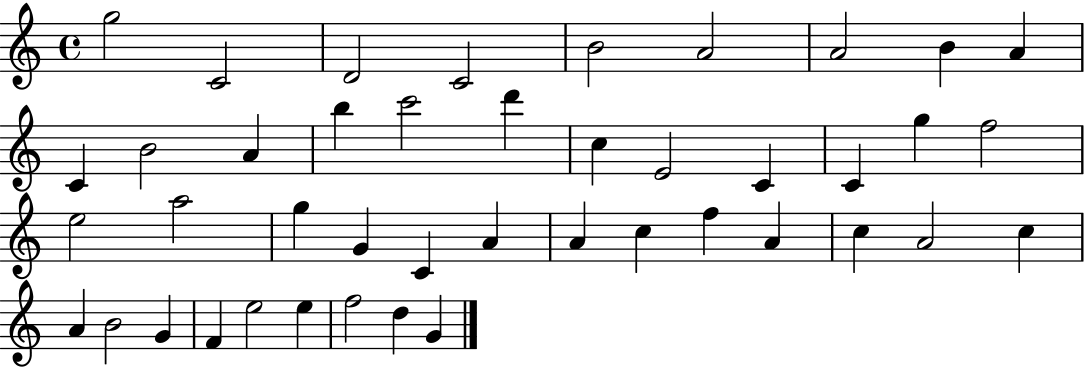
X:1
T:
M:C
L:1/8
K:C
g4 C4 | D4 C4 | B4 A4 | A4 B2 A2 |
C2 B4 A2 | b2 c'4 d'2 | c2 E4 C2 | C2 g2 f4 |
e4 a4 | g2 G2 C2 A2 | A2 c2 f2 A2 | c2 A4 c2 |
A2 B4 G2 | F2 e4 e2 | f4 d2 G2 |]